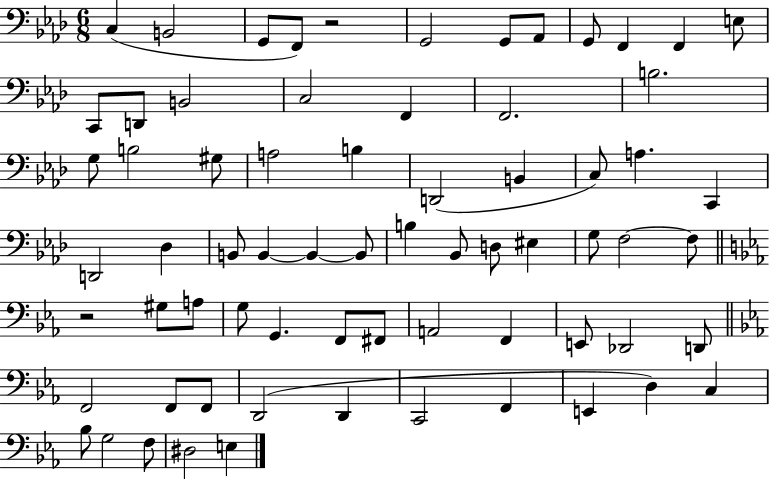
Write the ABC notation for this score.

X:1
T:
M:6/8
L:1/8
K:Ab clef=bass
(C,2 =B,,4 | G,, F,,) z4 | G,,4 G,, A,, | G,, F,,2 F,,2 =E, |
C,, =D,, =B,,4 | C,4 F,,2 | F,,6 | =B,6 |
G, =B,4 ^G, | =A,4 =B,2 | (=D,,4 =B,,2 | C,) =A,3 C,,2 |
=D,,4 _D,2 | =B,, =B,,2- =B,,2- =B,, | =B,2 _B,, =D, ^E,2 | G, F,4- F, ||
K:Eb clef=bass
z4 ^G, =A, | G, G,,3 F,, ^F,, | =A,,4 F,,2 | =E,, _D,,4 =D,, ||
K:Cm clef=bass
F,,4 F,, F,, | (D,,4 D,,2 | C,,4 F,,2 | =E,,2 D,2) C,2 |
B, G,4 F, | ^D,4 =E,2 |]